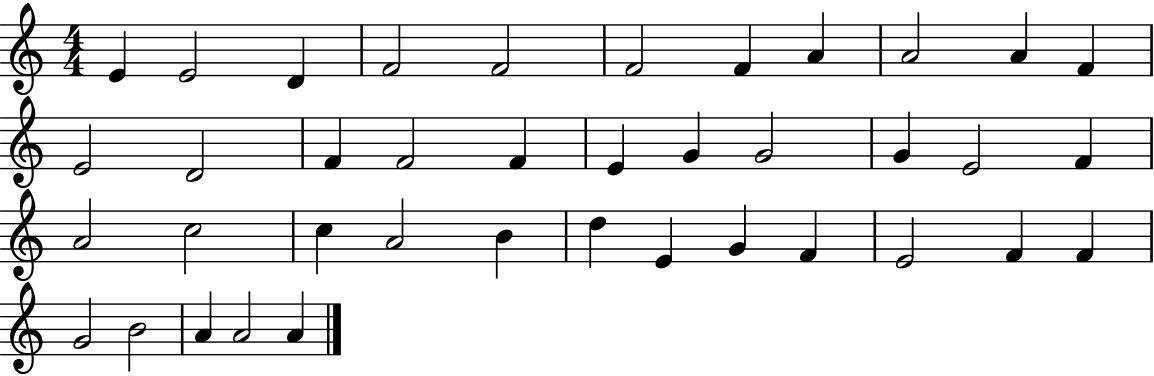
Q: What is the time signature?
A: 4/4